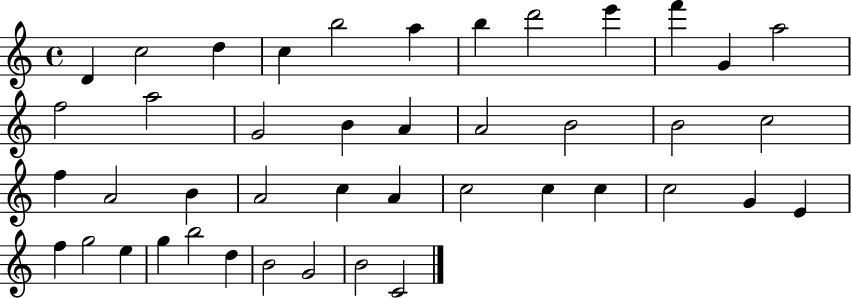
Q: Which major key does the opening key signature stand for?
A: C major